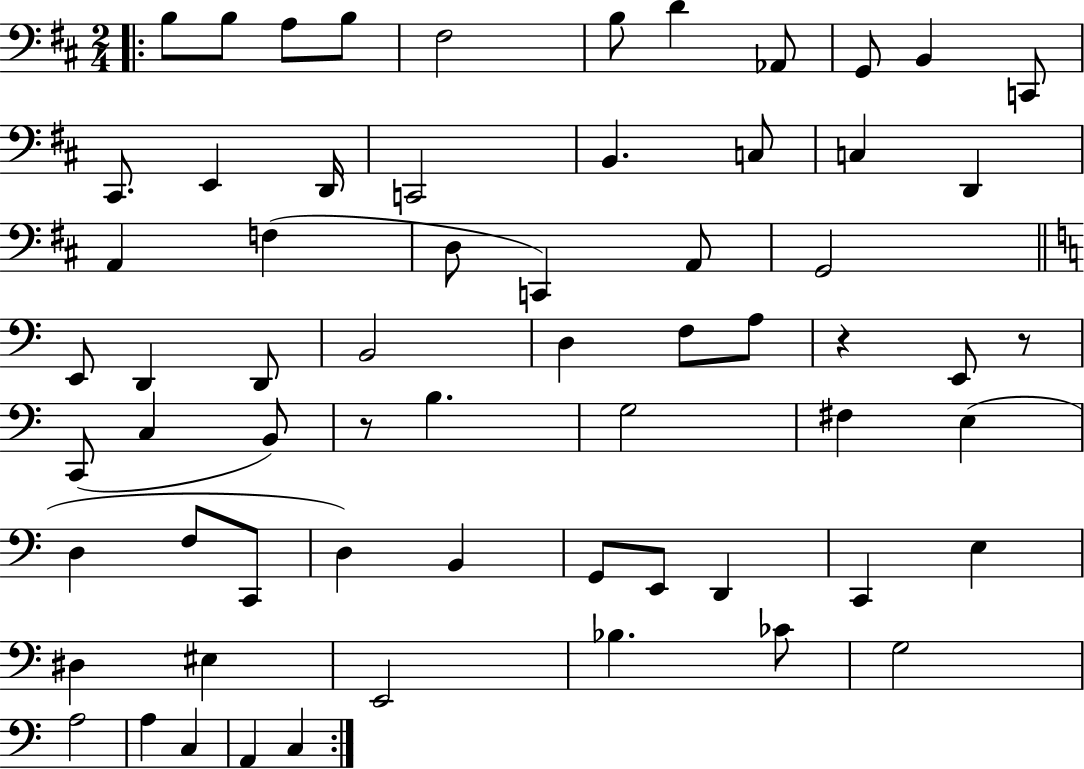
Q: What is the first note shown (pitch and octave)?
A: B3